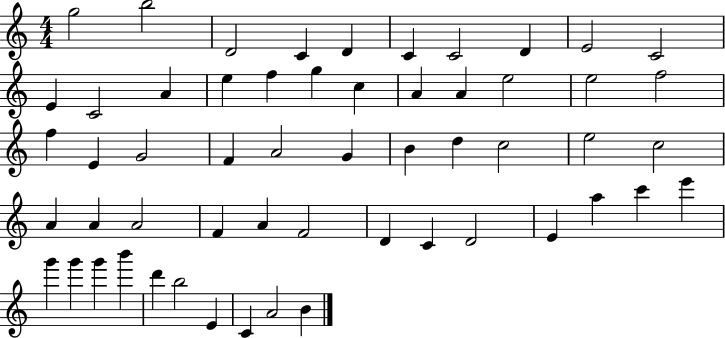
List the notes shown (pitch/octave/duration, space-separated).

G5/h B5/h D4/h C4/q D4/q C4/q C4/h D4/q E4/h C4/h E4/q C4/h A4/q E5/q F5/q G5/q C5/q A4/q A4/q E5/h E5/h F5/h F5/q E4/q G4/h F4/q A4/h G4/q B4/q D5/q C5/h E5/h C5/h A4/q A4/q A4/h F4/q A4/q F4/h D4/q C4/q D4/h E4/q A5/q C6/q E6/q G6/q G6/q G6/q B6/q D6/q B5/h E4/q C4/q A4/h B4/q